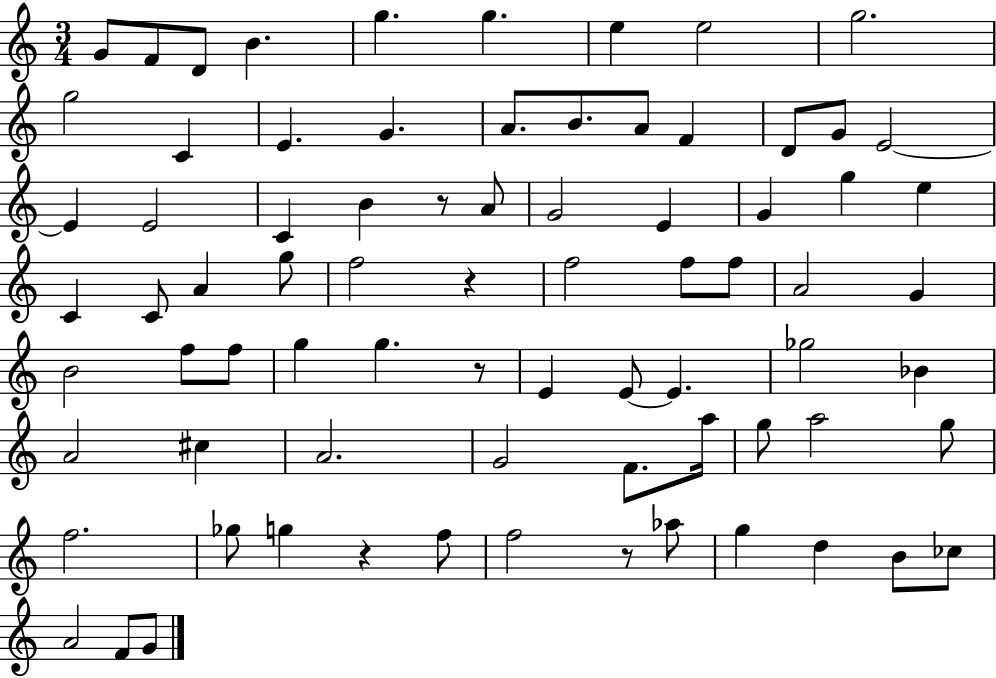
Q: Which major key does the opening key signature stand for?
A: C major